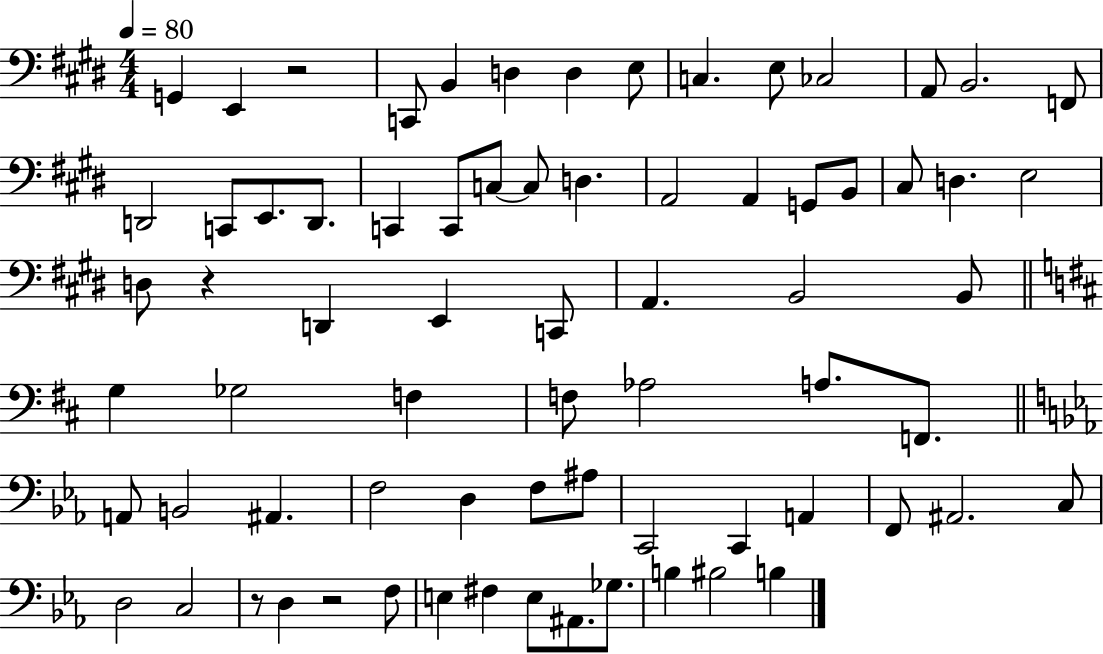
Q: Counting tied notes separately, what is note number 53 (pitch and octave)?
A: A2